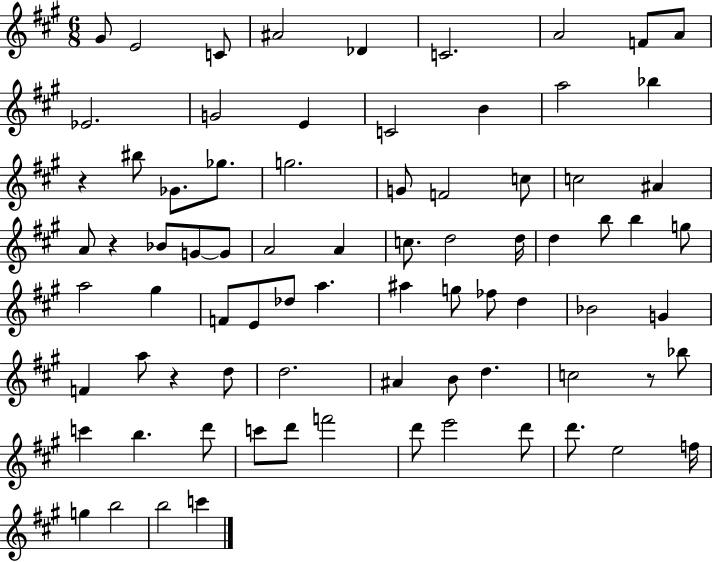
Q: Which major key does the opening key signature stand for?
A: A major